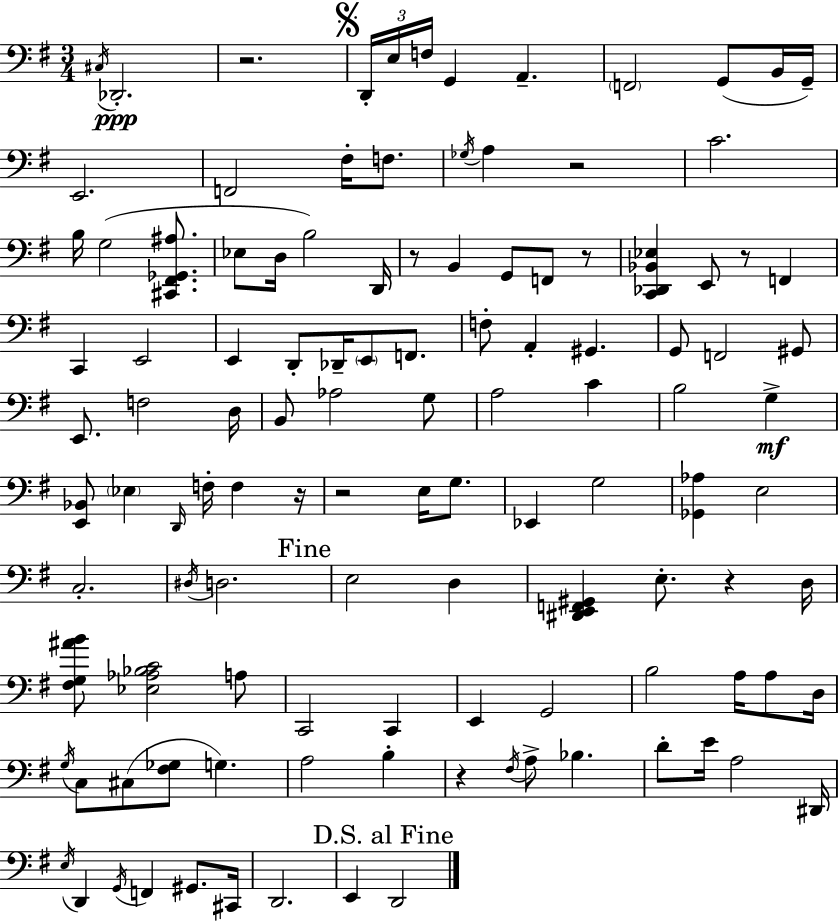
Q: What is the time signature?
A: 3/4